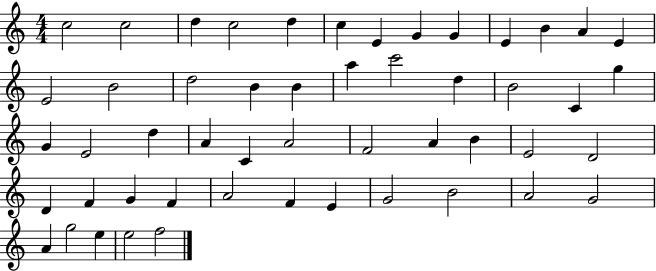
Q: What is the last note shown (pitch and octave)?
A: F5